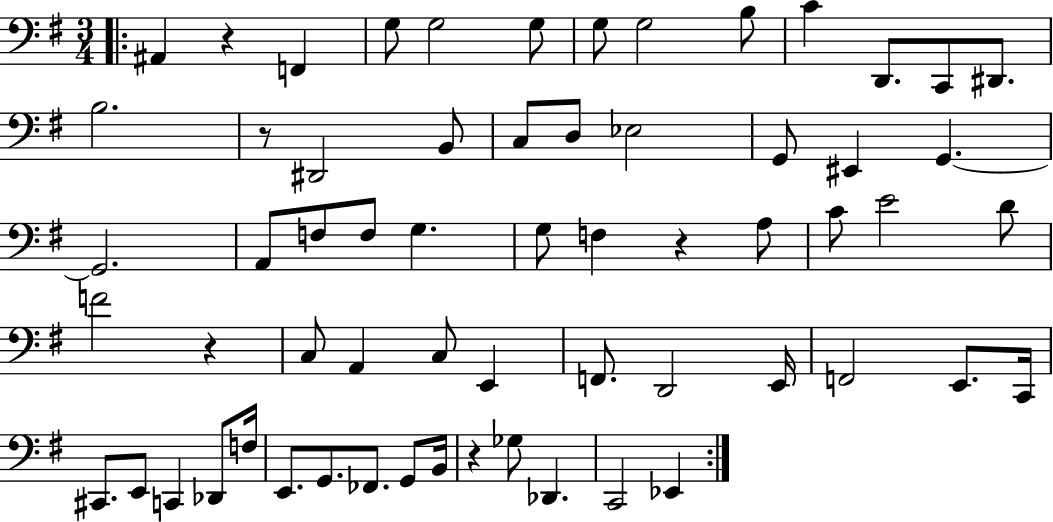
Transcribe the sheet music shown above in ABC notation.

X:1
T:
M:3/4
L:1/8
K:G clef=bass
|: ^A,,2 z2 =F,,2 | G, G,4 G, | G, G,4 B, | C2 D,,3/2 C,, ^D,,3/2 |
B,6 | z ^D,,4 B,, | C, D, _E,4 | G,, ^E,,2 G,,3- |
G,,6 | A,, =F, =F, G,3 | G, =F,2 z2 A, | C E4 D |
=F4 z2 | C, A,,2 C, E,,2 | =F,,3/2 D,,4 E,,/2 | =F,,4 E,,3/2 C,,/2 |
^C,,3/2 E,, =C,,2 _D,, =F,/2 | E,,3/2 G,,3/2 _F,,3/2 G,, B,,/2 | z2 _G, _D,,3 | C,,4 _E,,2 :|